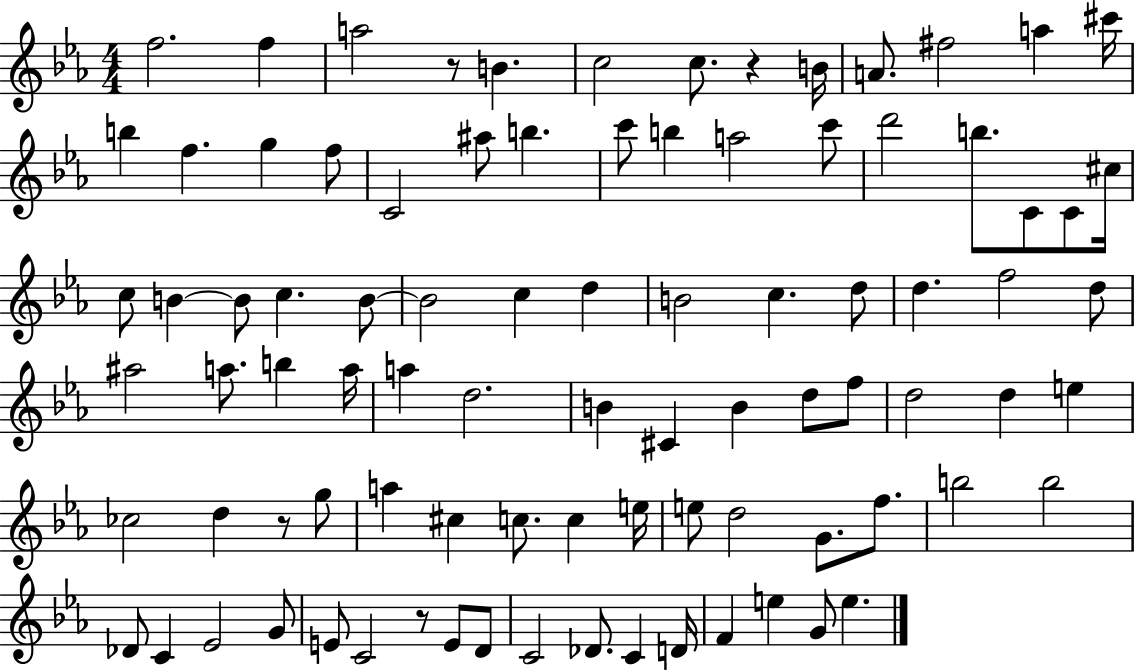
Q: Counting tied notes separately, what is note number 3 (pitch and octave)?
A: A5